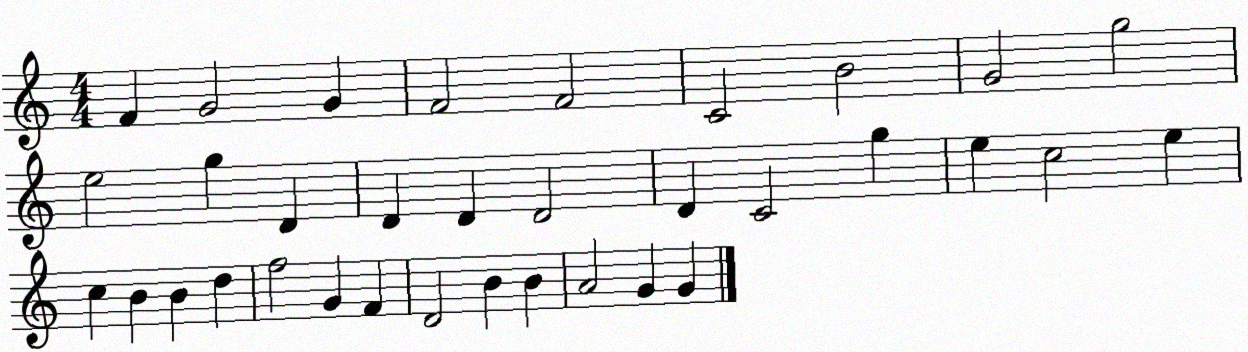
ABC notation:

X:1
T:
M:4/4
L:1/8
K:C
F2 G4 G2 | F4 F4 | C4 B4 | G4 g4 |
e4 g2 D2 | D2 D2 D4 | D2 C4 g2 | e2 c4 e2 |
c2 B2 B2 d2 | f4 G2 F2 | D4 B2 B2 | A4 G2 G2 |]